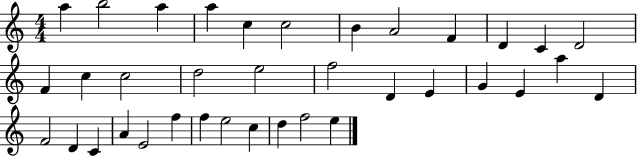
{
  \clef treble
  \numericTimeSignature
  \time 4/4
  \key c \major
  a''4 b''2 a''4 | a''4 c''4 c''2 | b'4 a'2 f'4 | d'4 c'4 d'2 | \break f'4 c''4 c''2 | d''2 e''2 | f''2 d'4 e'4 | g'4 e'4 a''4 d'4 | \break f'2 d'4 c'4 | a'4 e'2 f''4 | f''4 e''2 c''4 | d''4 f''2 e''4 | \break \bar "|."
}